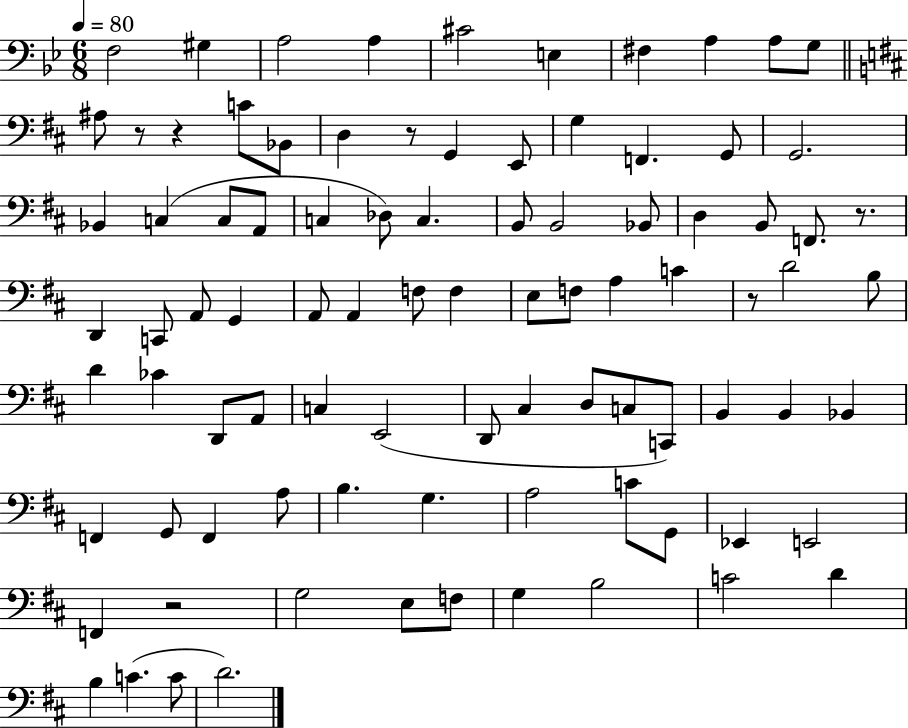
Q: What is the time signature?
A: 6/8